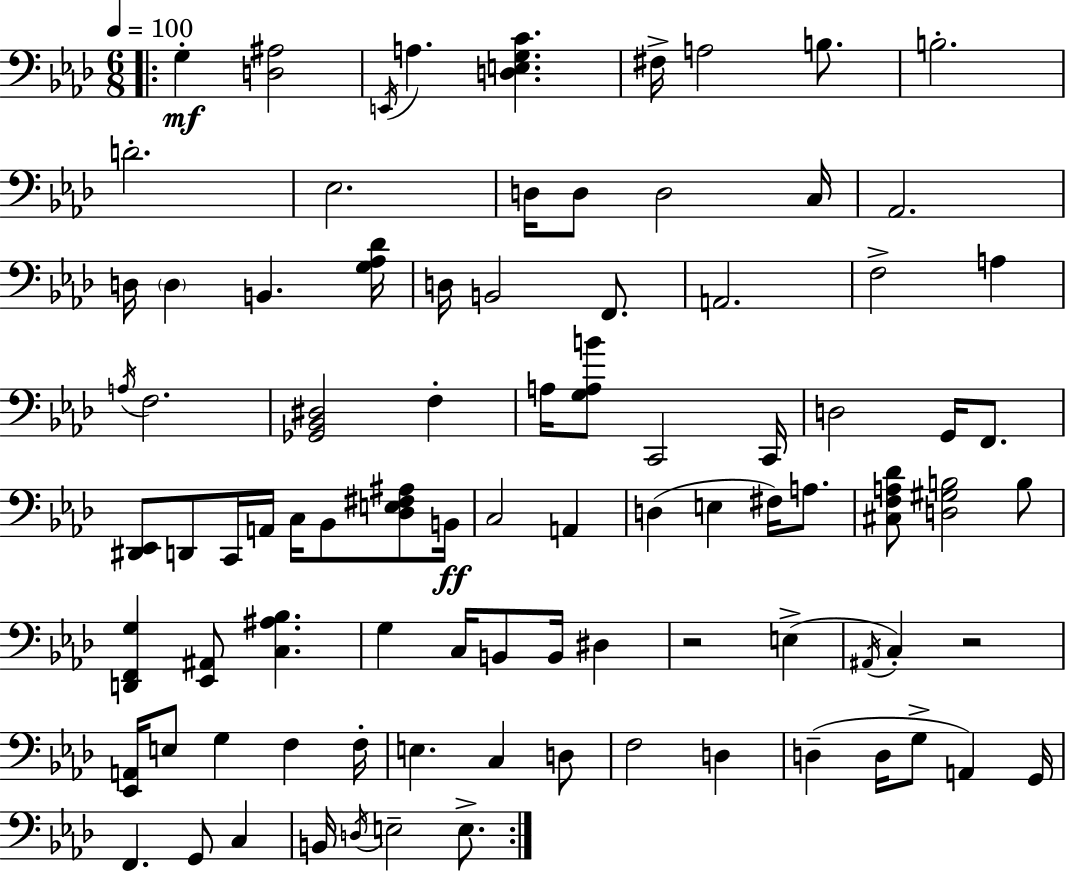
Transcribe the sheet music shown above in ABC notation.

X:1
T:
M:6/8
L:1/8
Q:1/4=100
K:Ab clef=bass
|: !mf!.G,2 [=D,^A,]4 | {/=E,,/2} =A,3 [=D,=E,G,C]3 | !accent!^F,/2 =A,4 =B,3/2 | .=B,6 |
.=D6 | E,6 | =D,/2 =D, =D,4 C,/2 | A,,6 |
=D,/2 =D,2 =B,,3 [G,A,_D]/2 | =D,/2 =B,,4 F,,3/2 | =A,,6 | !accent!F,4 =A,2 |
{/=A,/2} F,6 | [_G,,B,,^D,]4 .F,2 | =A,/2 [G,=A,=B] C,,4 C,,/2 | =D,4 G,,/2 F,,3/2 |
[^D,,E,,] =D,, C,,/2 =A,,/2 C,/2 B,, [_D,=E,^F,^A,] !ff!=B,,/2 | C,4 =A,,2 | (=D,2 =E,2 ^F,/2) =A,3/2 | [^C,F,=A,D] [=D,^G,=B,]4 =B, |
[=D,,F,,G,]2 [E,,^A,,] [C,^A,B,]3 | G,2 C,/2 =B,, =B,,/2 ^D,2 | z4 (!accent!=E,2 | {/^A,,/2} .C,2) z4 |
[E,,=A,,]/2 =E, G,2 F,2 .F,/2 | =E,3 C,2 =D, | F,4 =D,2 | (!tenuto!=D,2 =D,/2 !accent!G, =A,,2) G,,/2 |
F,,3 G,, C,2 | =B,,/2 {/=D,/2} !tenuto!=E,4 !accent!=E,3/2 :|